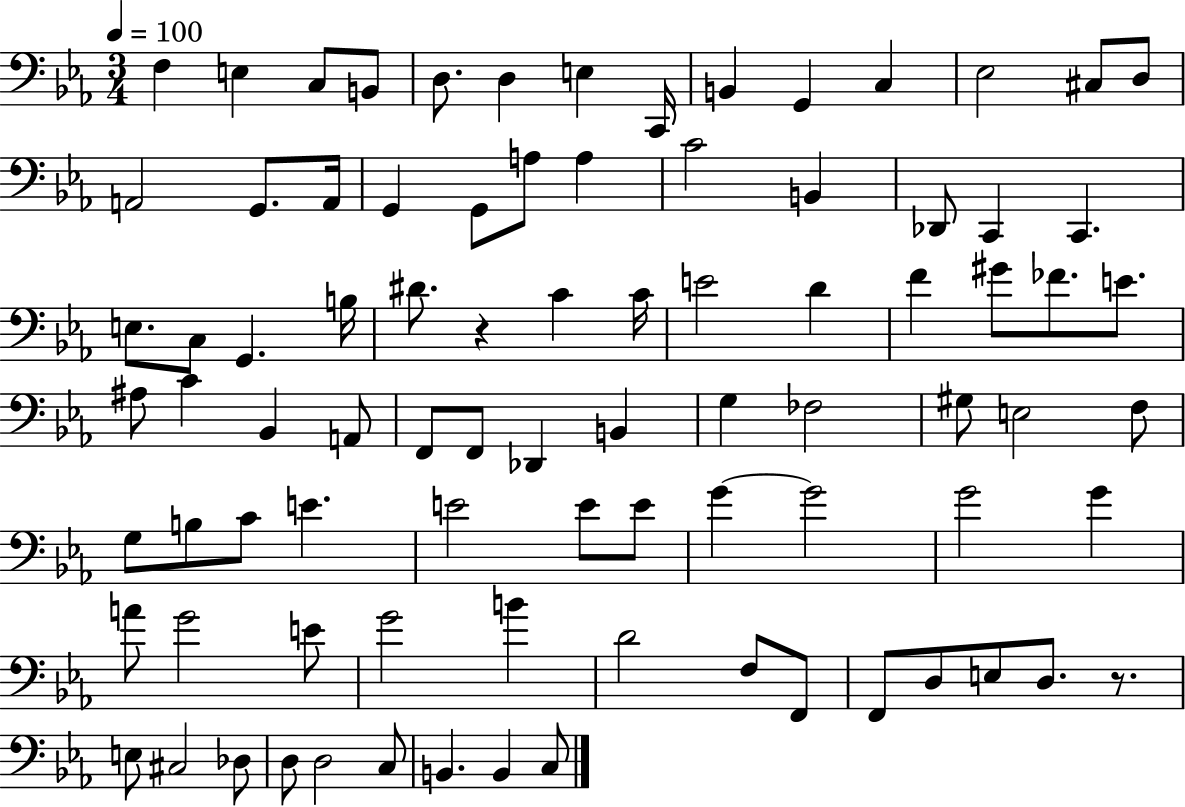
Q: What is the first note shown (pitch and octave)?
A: F3